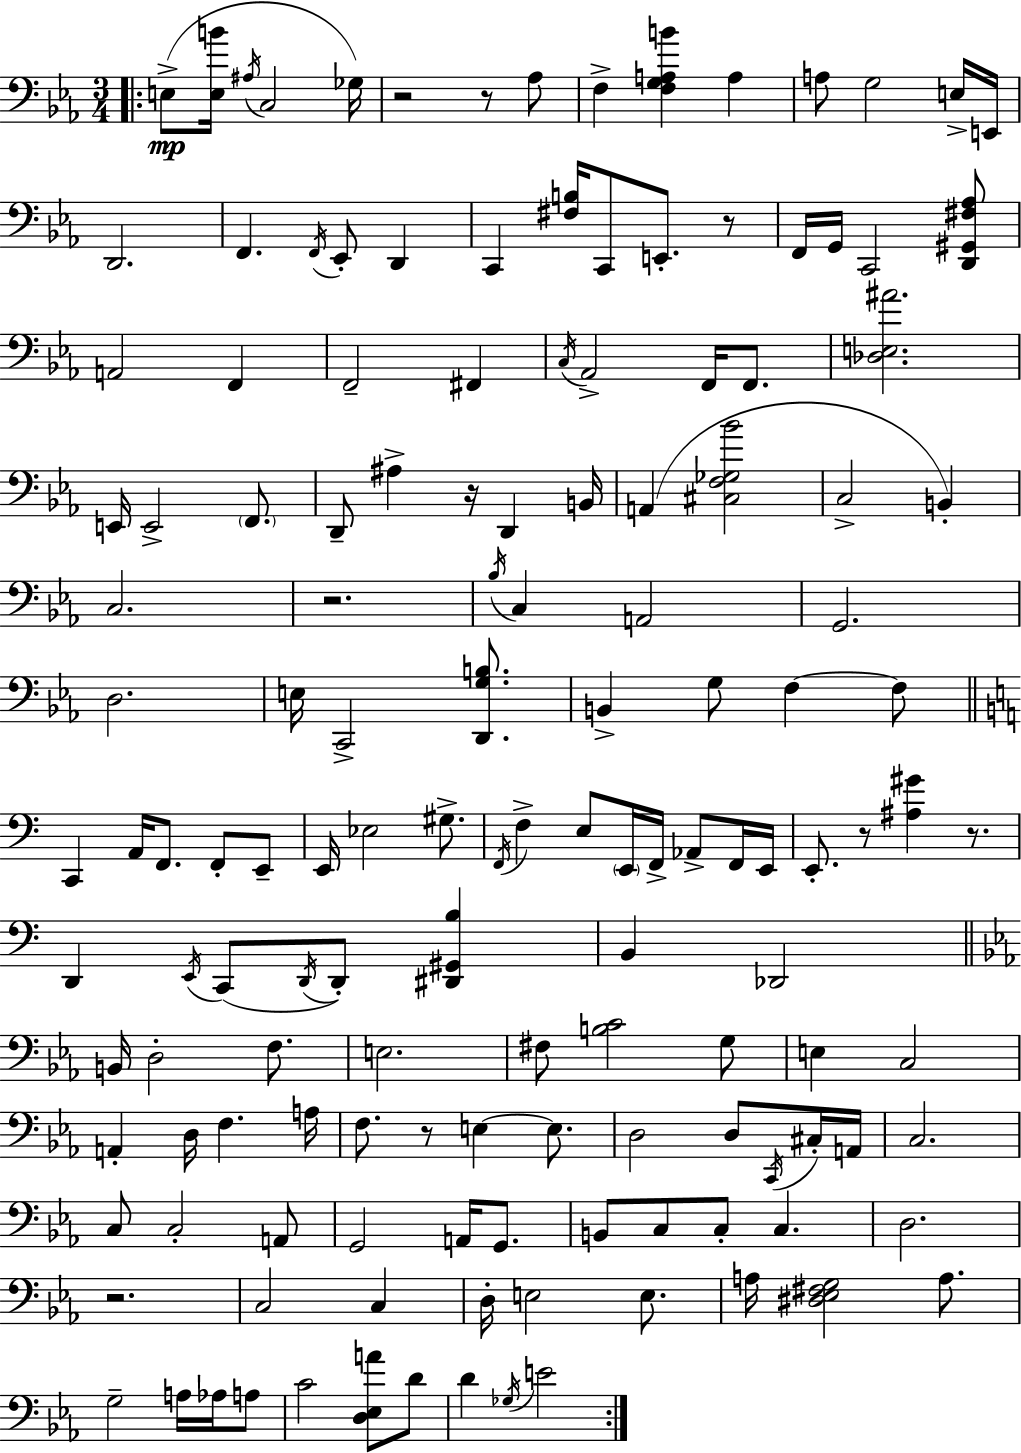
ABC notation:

X:1
T:
M:3/4
L:1/8
K:Cm clef=bass
|: (!mp!!accent!=E, [=E,=B]/2 {/^A,/2} C,4 _G,/2) | z4 z A, | !accent!F,2 [F,G,=A,=B]2 =A,2 | =A, G,4 !accent!=E,/2 =E,,/2 |
D,,6 | F,,3 {/F,,/2} .E,, D,,2 | C,,2 [^F,=B,]/2 C,, .=E,,3/2 z | F,,/2 G,,/2 C,,4 [D,,^G,,^F,A,] |
=A,,4 F,,2 | !tenuto!F,,4 ^F,,2 | {/C,/2} !accent!A,,4 F,,/2 F,,3/2 | [_D,=E,^A]6 |
=E,,/2 !accent!=E,,4 F,,3/2 | !tenuto!D,, !accent!^A,2 z/2 D,,2 =B,,/2 | (=A,,2 [^C,F,_G,B]4 | !accent!C,4 .=B,,2) |
C,6 | z6 | {/B,/2} C,2 =A,,4 | G,,6 |
D,6 | =E,/2 !accent!C,,4 [D,,G,=B,]3/2 | !accent!=B,,2 G, F,2- F, ||
K:Am clef=bass
C,,2 A,,/2 F,,3/2 .F,, !tenuto!E,, | E,,/2 _E,4 !accent!^G,3/2 | {/F,,/2} !accent!F,2 E, E,,/2 !accent!F,,/2 !accent!_A,, F,,/2 E,,/2 | .E,,3/2 z [^A,^G]2 z3/2 |
D,,2 {/E,,/2} (C,, {/D,,/2} .D,,) [^D,,^G,,B,]2 | B,,2 _D,,4 ||
K:Eb clef=bass
=B,,/2 .D,4 F,3/2 | =E,6 | ^F, [=B,C]4 G, | =E,2 C,4 |
.=A,,2 D,/2 F,3 =A,/2 | F,3/2 z =E,2- =E,3/2 | D,4 D, {/C,,/2} .^C,/2 =A,,/2 | C,6 |
C, .C,4 =A,, | G,,4 =A,,/2 G,,3/2 | =B,, C, .C, C,3 | D,6 |
z6 | C,4 C,2 | .D,/2 =E,4 =E,3/2 | =A,/2 [^D,E,^F,G,]4 =A,3/2 |
!tenuto!G,4 =A,/2 _A,/2 =A, | C4 [D,E,=A] D | D2 {/_G,/2} =E4 :|